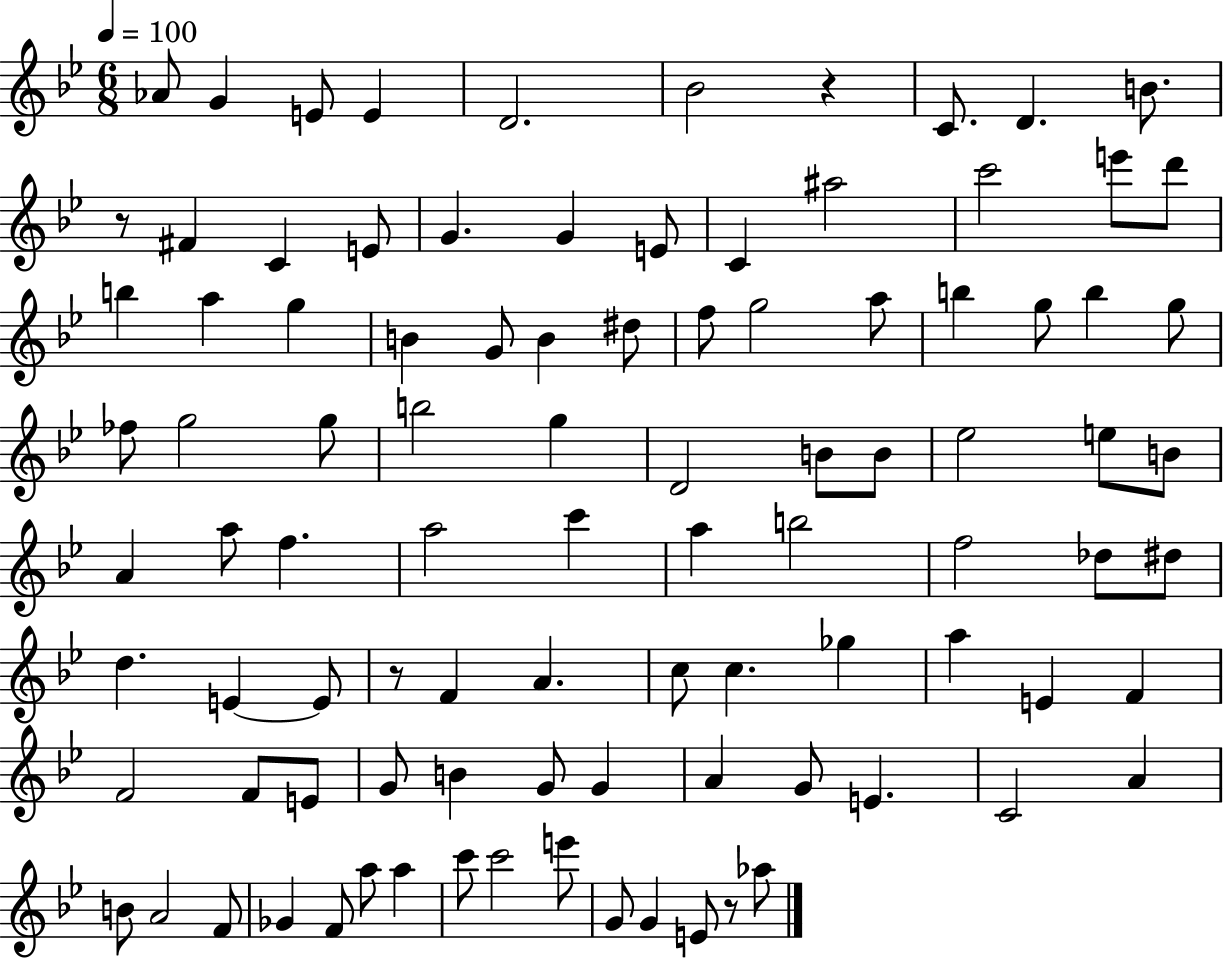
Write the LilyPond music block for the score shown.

{
  \clef treble
  \numericTimeSignature
  \time 6/8
  \key bes \major
  \tempo 4 = 100
  aes'8 g'4 e'8 e'4 | d'2. | bes'2 r4 | c'8. d'4. b'8. | \break r8 fis'4 c'4 e'8 | g'4. g'4 e'8 | c'4 ais''2 | c'''2 e'''8 d'''8 | \break b''4 a''4 g''4 | b'4 g'8 b'4 dis''8 | f''8 g''2 a''8 | b''4 g''8 b''4 g''8 | \break fes''8 g''2 g''8 | b''2 g''4 | d'2 b'8 b'8 | ees''2 e''8 b'8 | \break a'4 a''8 f''4. | a''2 c'''4 | a''4 b''2 | f''2 des''8 dis''8 | \break d''4. e'4~ e'8 | r8 f'4 a'4. | c''8 c''4. ges''4 | a''4 e'4 f'4 | \break f'2 f'8 e'8 | g'8 b'4 g'8 g'4 | a'4 g'8 e'4. | c'2 a'4 | \break b'8 a'2 f'8 | ges'4 f'8 a''8 a''4 | c'''8 c'''2 e'''8 | g'8 g'4 e'8 r8 aes''8 | \break \bar "|."
}